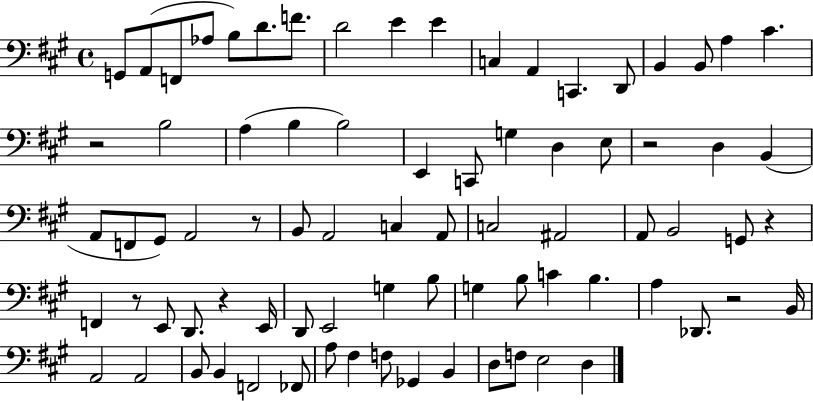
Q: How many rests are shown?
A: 7